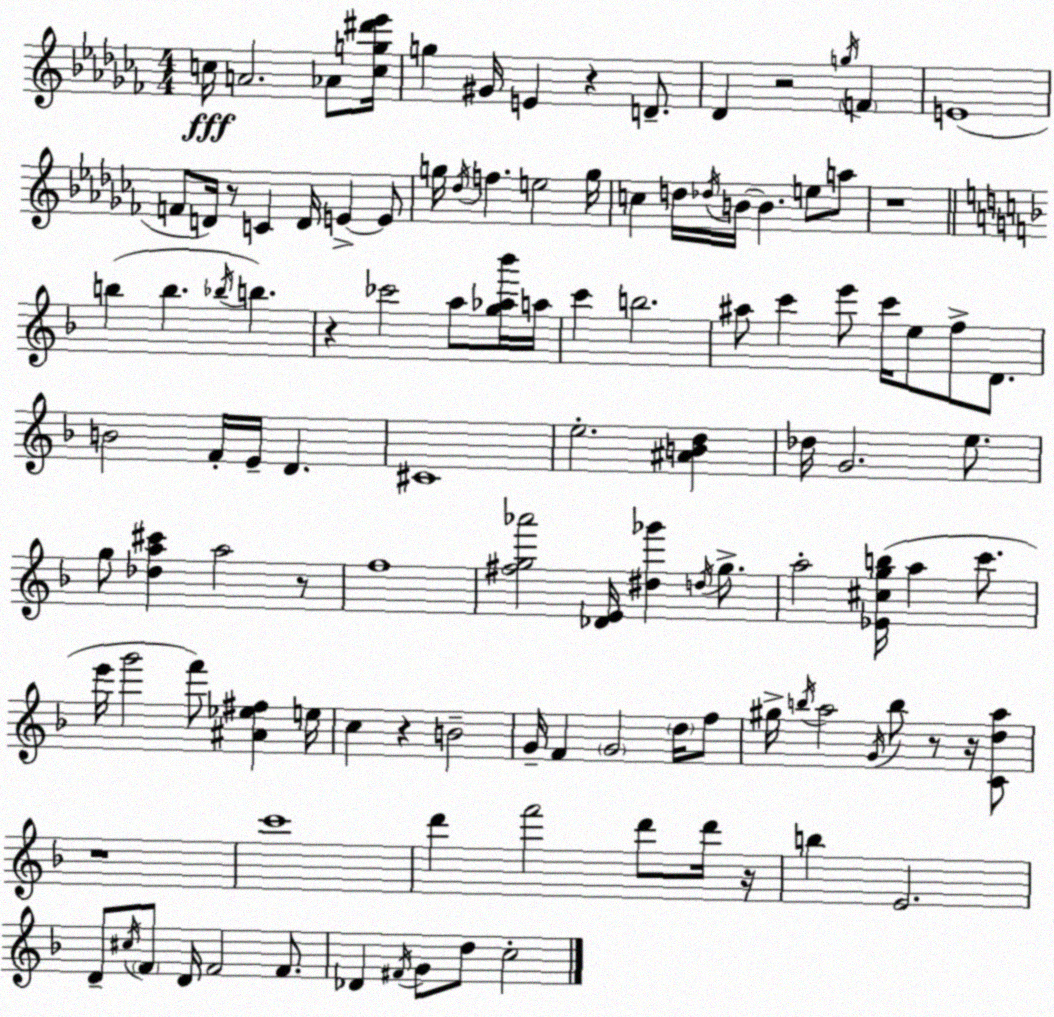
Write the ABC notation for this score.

X:1
T:
M:4/4
L:1/8
K:Abm
!fff!=c/2 =A6 _A [=c=g^d'e']/2 | =g2 ^G/2 =E2 z2 !tenuto!=D3/2 | D2 z4 {/=g/2} =F2 | (=E8 |
=F =D/2) z =C2 =D/2 !accent!=E2- =E | =g/2 {/d/2} =f3 =e4 =g/2 | =c2 =d/2 {/_d/2} =B/2- =B3 =e =a | z8 ||
K:Dm
(=b2 =b3 {/_b/2} =b3) | z2 _c'4 a [g_ab']/2 =a/2 | c'2 =b6 | ^a c'2 e' c'/2 e !accent!f D3/2 |
=B4 .F/2 !tenuto!E/2 D3 | ^C8 | .e6 [^A=Bd]2 | _d/2 G6 e3/2 |
g [_da^c']2 a4 z | f8 | [^fg_a']4 [_DE]/2 [^d_g']2 {/=d/2} !accent!=g3/2 | .a4 ([_E^cg=b]/2 a2 =c'3/2 |
e'/2 g'4 f') [^A_e^f]2 =e/2 | c2 z2 !tenuto!=B4 | !tenuto!G/2 F2 G4 d/2 f | !accent!^g/2 {/=b/2} a4 {/=G/2} =b z z/2 [Cda] |
z8 | c'8 | d'2 f'4 d' d'/2 z/2 | =b2 E6 |
!tenuto!D {/^c/2} F D/2 F4 F3/2 | _D2 {/^F/2} G =d .c4 |]